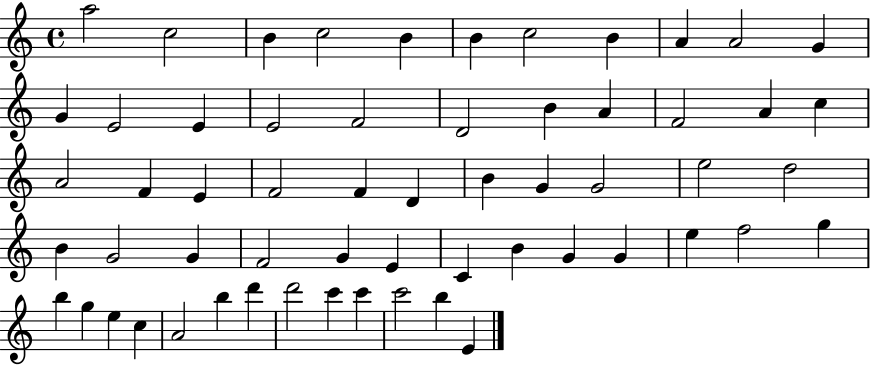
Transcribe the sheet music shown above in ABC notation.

X:1
T:
M:C
L:1/8
K:C
a4 c4 | B2 c4 B2 | B2 c4 B2 | A2 A4 G2 |
G2 E4 E2 | E4 F4 | D4 B2 A2 | F4 A2 c2 |
A4 F2 E2 | F4 F2 D2 | B2 G2 G4 | e4 d4 |
B2 G4 G2 | F4 G2 E2 | C2 B2 G2 G2 | e2 f4 g2 |
b2 g2 e2 c2 | A4 b2 d'2 | d'4 c'2 c'2 | c'4 b2 E2 |]